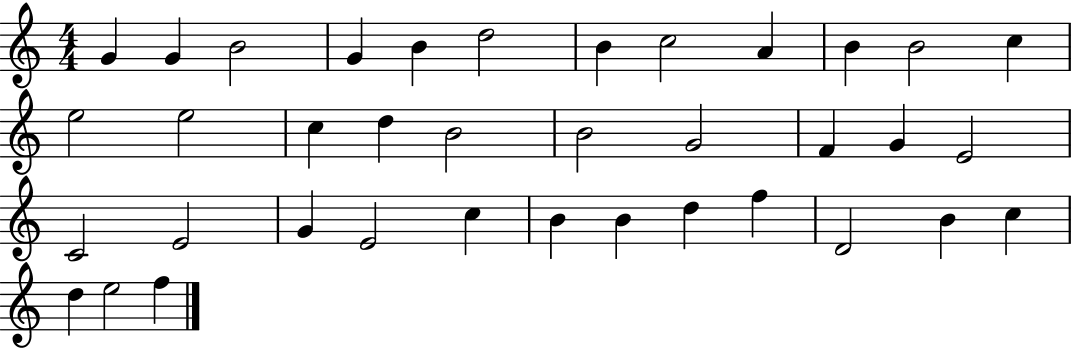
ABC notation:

X:1
T:
M:4/4
L:1/8
K:C
G2 G2 B4 | G2 B2 d4 | B2 c4 A2 | B2 B4 c2 |
e4 e4 | c2 d2 B4 | B4 G4 | F2 G2 E4 |
C4 E4 | G2 E4 c2 | B2 B2 d2 f2 | D4 B2 c2 |
d2 e4 f2 |]